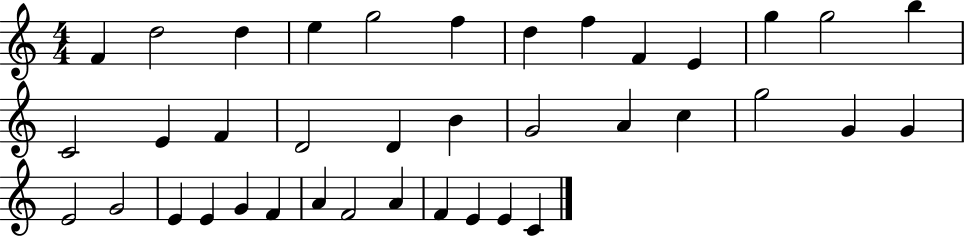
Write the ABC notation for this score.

X:1
T:
M:4/4
L:1/8
K:C
F2 d4 d2 | e2 g4 f2 | d2 f2 F2 E2 | g2 g4 b2 |
C4 E2 F2 | D4 D2 B2 | G4 A2 c2 | g4 G2 G2 |
E4 G4 | E2 E2 G2 F2 | A2 F4 A2 | F2 E2 E2 C2 |]